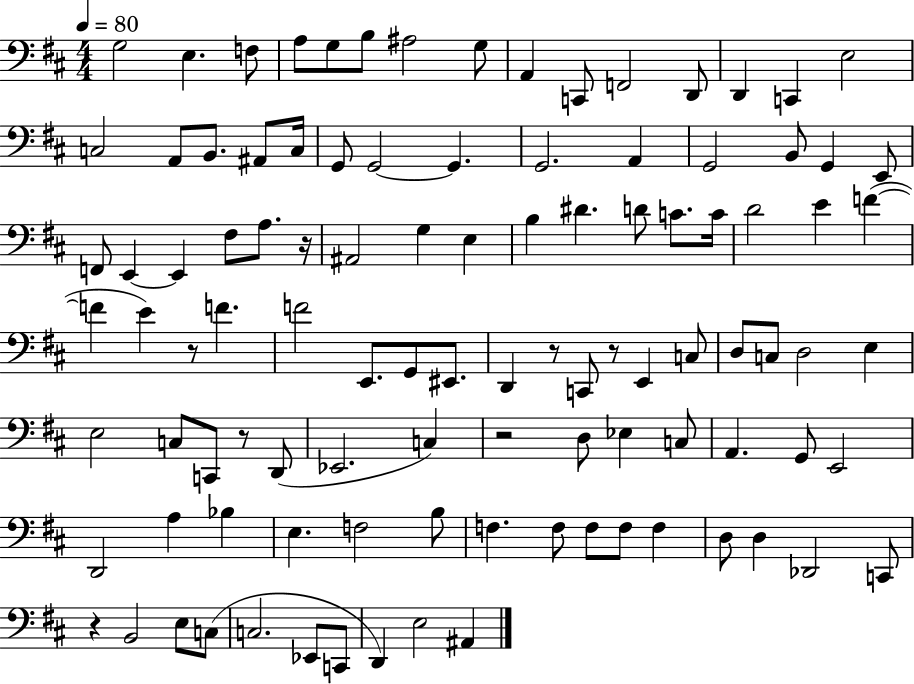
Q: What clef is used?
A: bass